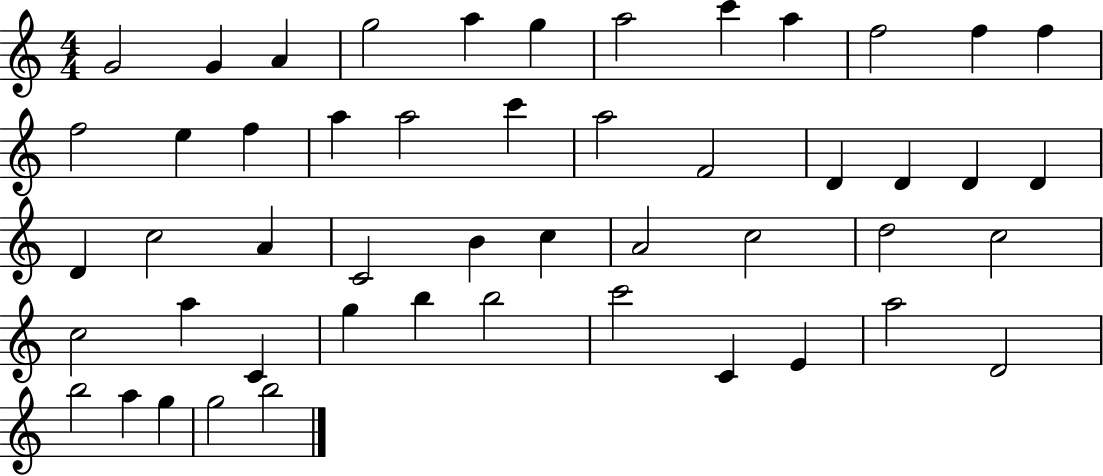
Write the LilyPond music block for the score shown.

{
  \clef treble
  \numericTimeSignature
  \time 4/4
  \key c \major
  g'2 g'4 a'4 | g''2 a''4 g''4 | a''2 c'''4 a''4 | f''2 f''4 f''4 | \break f''2 e''4 f''4 | a''4 a''2 c'''4 | a''2 f'2 | d'4 d'4 d'4 d'4 | \break d'4 c''2 a'4 | c'2 b'4 c''4 | a'2 c''2 | d''2 c''2 | \break c''2 a''4 c'4 | g''4 b''4 b''2 | c'''2 c'4 e'4 | a''2 d'2 | \break b''2 a''4 g''4 | g''2 b''2 | \bar "|."
}